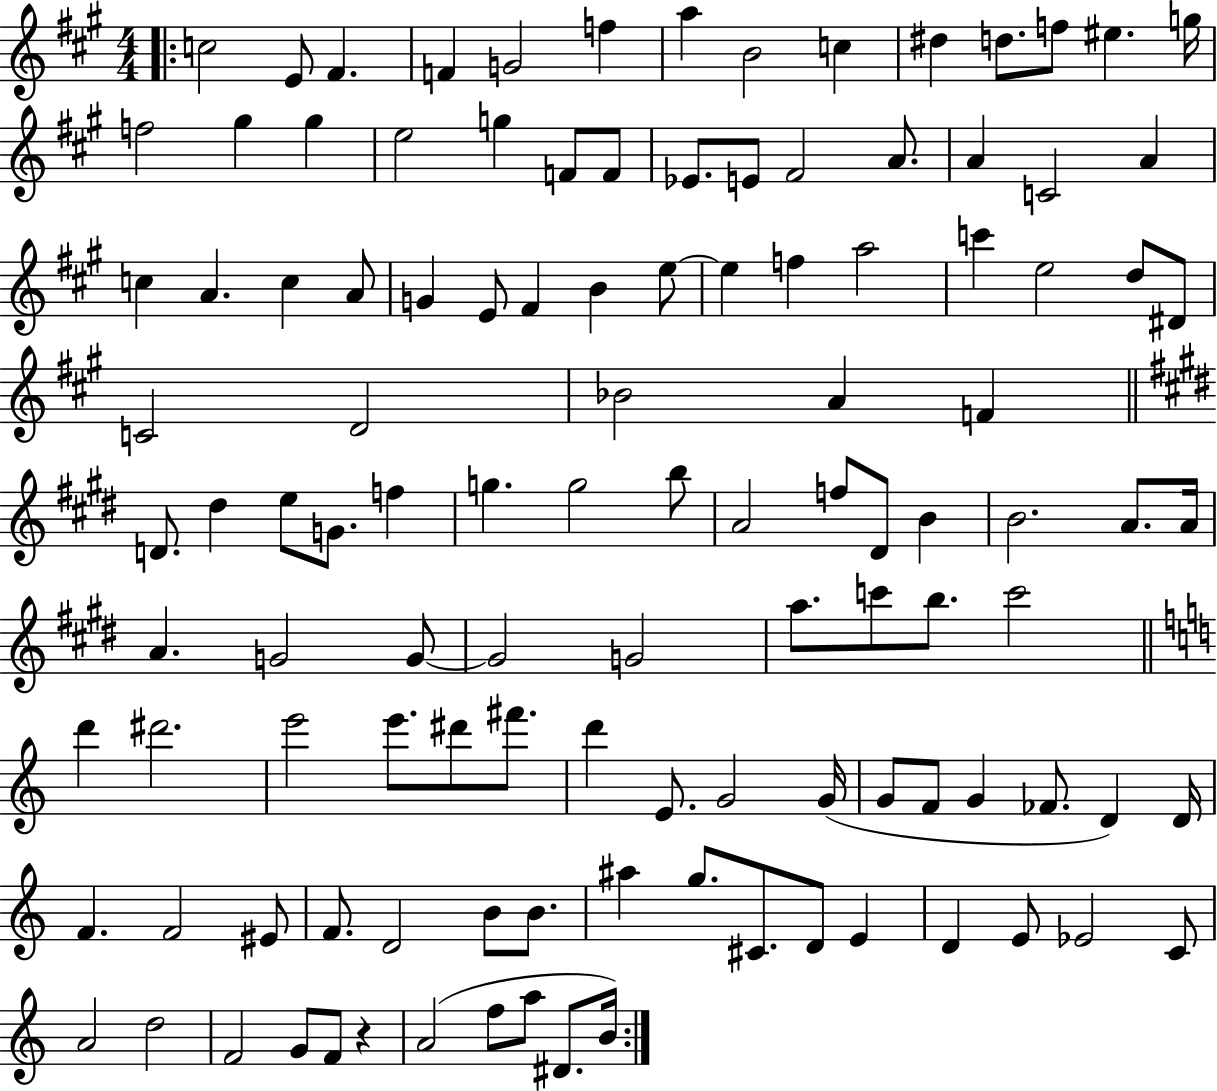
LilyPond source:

{
  \clef treble
  \numericTimeSignature
  \time 4/4
  \key a \major
  \repeat volta 2 { \bar ".|:" c''2 e'8 fis'4. | f'4 g'2 f''4 | a''4 b'2 c''4 | dis''4 d''8. f''8 eis''4. g''16 | \break f''2 gis''4 gis''4 | e''2 g''4 f'8 f'8 | ees'8. e'8 fis'2 a'8. | a'4 c'2 a'4 | \break c''4 a'4. c''4 a'8 | g'4 e'8 fis'4 b'4 e''8~ | e''4 f''4 a''2 | c'''4 e''2 d''8 dis'8 | \break c'2 d'2 | bes'2 a'4 f'4 | \bar "||" \break \key e \major d'8. dis''4 e''8 g'8. f''4 | g''4. g''2 b''8 | a'2 f''8 dis'8 b'4 | b'2. a'8. a'16 | \break a'4. g'2 g'8~ | g'2 g'2 | a''8. c'''8 b''8. c'''2 | \bar "||" \break \key c \major d'''4 dis'''2. | e'''2 e'''8. dis'''8 fis'''8. | d'''4 e'8. g'2 g'16( | g'8 f'8 g'4 fes'8. d'4) d'16 | \break f'4. f'2 eis'8 | f'8. d'2 b'8 b'8. | ais''4 g''8. cis'8. d'8 e'4 | d'4 e'8 ees'2 c'8 | \break a'2 d''2 | f'2 g'8 f'8 r4 | a'2( f''8 a''8 dis'8. b'16) | }
}